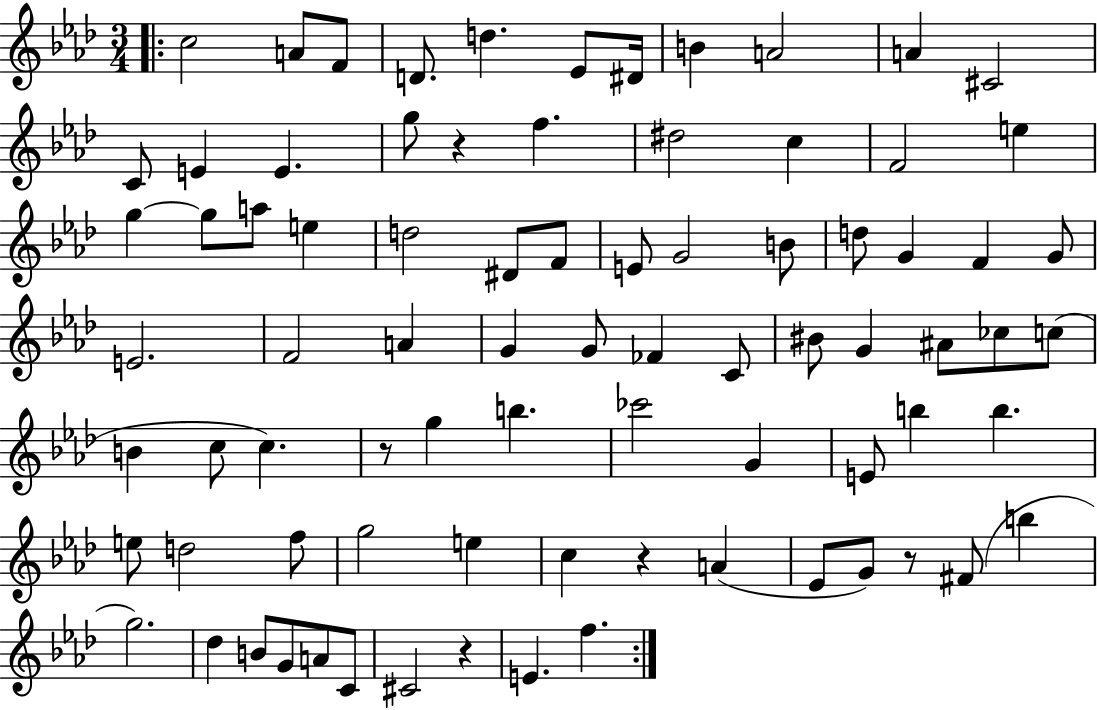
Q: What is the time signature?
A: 3/4